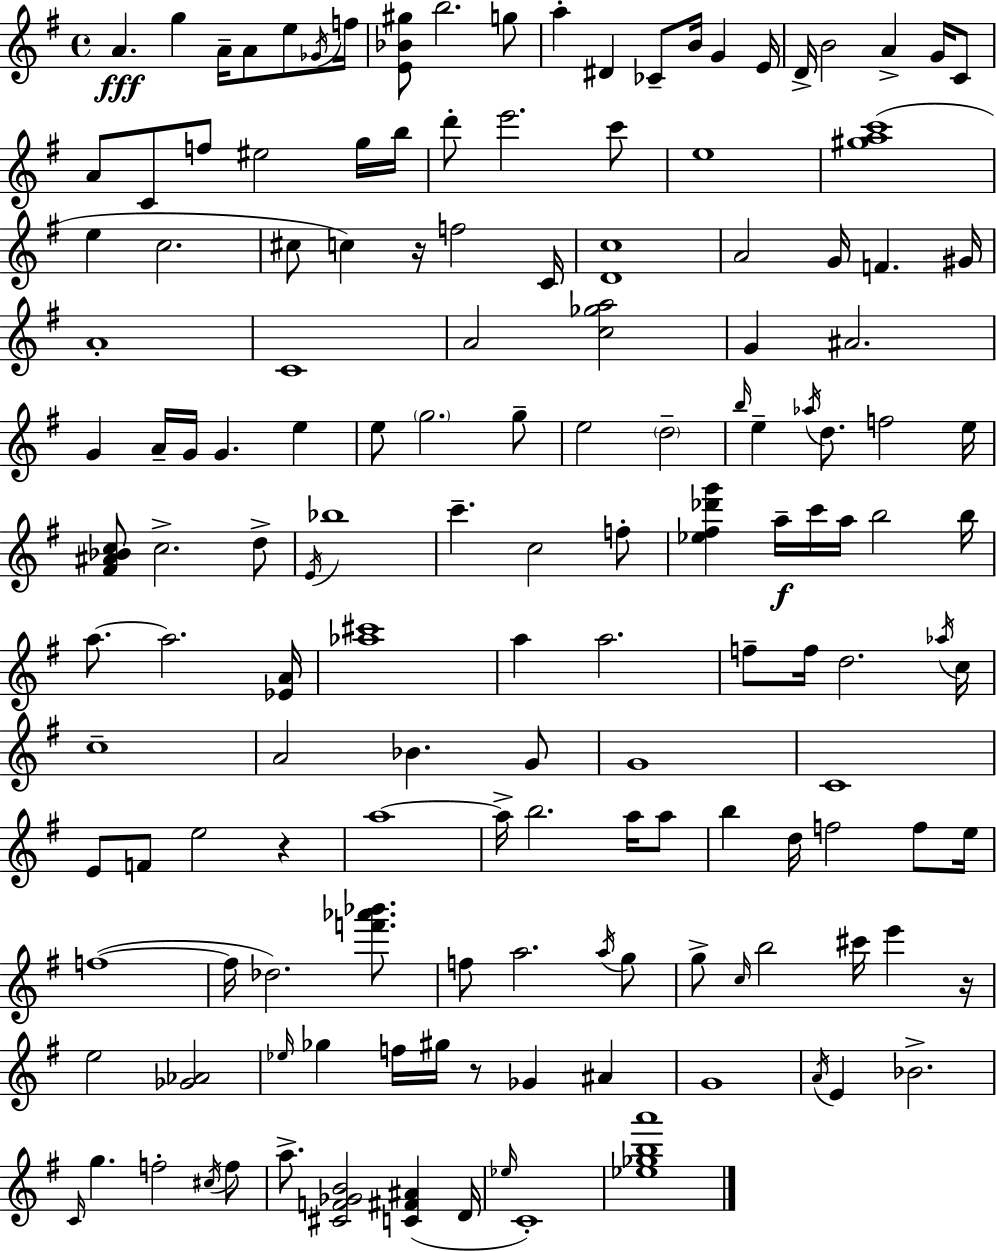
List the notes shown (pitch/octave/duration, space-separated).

A4/q. G5/q A4/s A4/e E5/e {Gb4/s} F5/s [E4,Bb4,G#5]/e B5/h. G5/e A5/q D#4/q Cb4/e B4/s G4/q E4/s D4/s B4/h A4/q G4/s C4/e A4/e C4/e F5/e E#5/h G5/s B5/s D6/e E6/h. C6/e E5/w [G#5,A5,C6]/w E5/q C5/h. C#5/e C5/q R/s F5/h C4/s [D4,C5]/w A4/h G4/s F4/q. G#4/s A4/w C4/w A4/h [C5,Gb5,A5]/h G4/q A#4/h. G4/q A4/s G4/s G4/q. E5/q E5/e G5/h. G5/e E5/h D5/h {B5/s} E5/q {Ab5/s} D5/e. F5/h E5/s [F#4,A#4,Bb4,C5]/e C5/h. D5/e {E4/s} Bb5/w C6/q. C5/h F5/e [Eb5,F#5,Db6,G6]/q A5/s C6/s A5/s B5/h B5/s A5/e. A5/h. [Eb4,A4]/s [Ab5,C#6]/w A5/q A5/h. F5/e F5/s D5/h. {Ab5/s} C5/s C5/w A4/h Bb4/q. G4/e G4/w C4/w E4/e F4/e E5/h R/q A5/w A5/s B5/h. A5/s A5/e B5/q D5/s F5/h F5/e E5/s F5/w F5/s Db5/h. [F6,Ab6,Bb6]/e. F5/e A5/h. {A5/s} G5/e G5/e {C5/s} B5/h C#6/s E6/q R/s E5/h [Gb4,Ab4]/h {Eb5/s} Gb5/q F5/s G#5/s R/e Gb4/q A#4/q G4/w {A4/s} E4/q Bb4/h. {C4/s} G5/q. F5/h {C#5/s} F5/e A5/e. [C#4,F4,Gb4,B4]/h [C4,F#4,A#4]/q D4/s {Eb5/s} C4/w [Eb5,Gb5,B5,A6]/w